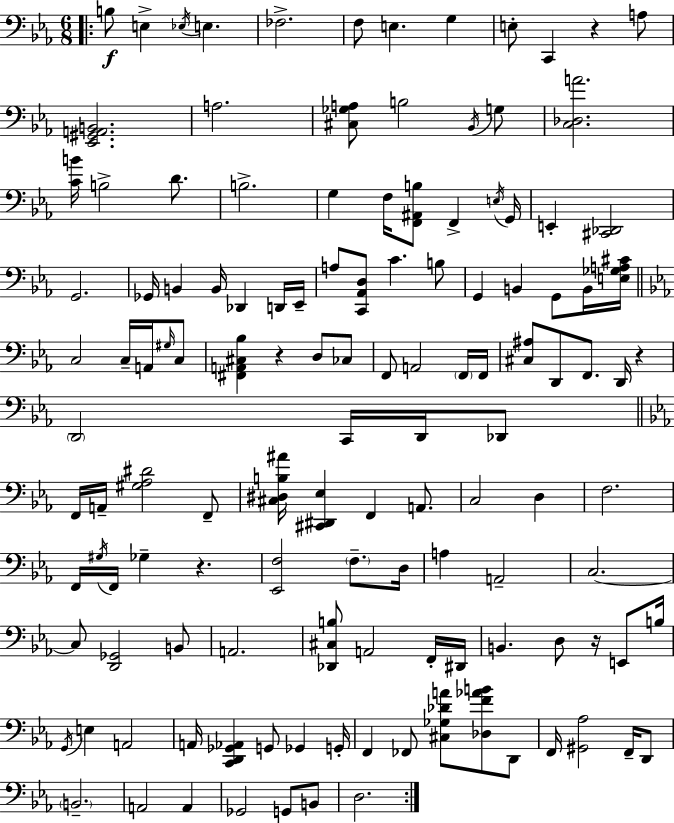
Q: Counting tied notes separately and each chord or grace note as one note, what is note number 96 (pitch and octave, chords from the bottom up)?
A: B2